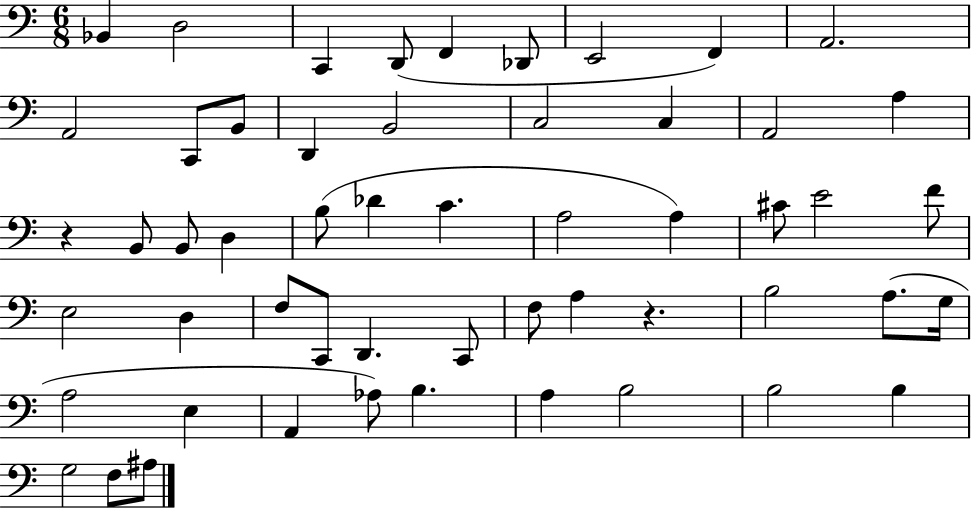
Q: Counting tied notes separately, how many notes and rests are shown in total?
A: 54